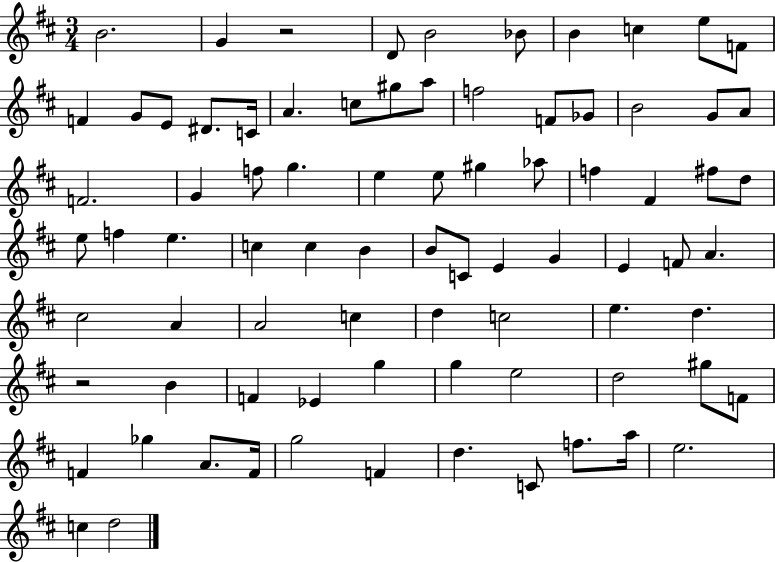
{
  \clef treble
  \numericTimeSignature
  \time 3/4
  \key d \major
  b'2. | g'4 r2 | d'8 b'2 bes'8 | b'4 c''4 e''8 f'8 | \break f'4 g'8 e'8 dis'8. c'16 | a'4. c''8 gis''8 a''8 | f''2 f'8 ges'8 | b'2 g'8 a'8 | \break f'2. | g'4 f''8 g''4. | e''4 e''8 gis''4 aes''8 | f''4 fis'4 fis''8 d''8 | \break e''8 f''4 e''4. | c''4 c''4 b'4 | b'8 c'8 e'4 g'4 | e'4 f'8 a'4. | \break cis''2 a'4 | a'2 c''4 | d''4 c''2 | e''4. d''4. | \break r2 b'4 | f'4 ees'4 g''4 | g''4 e''2 | d''2 gis''8 f'8 | \break f'4 ges''4 a'8. f'16 | g''2 f'4 | d''4. c'8 f''8. a''16 | e''2. | \break c''4 d''2 | \bar "|."
}